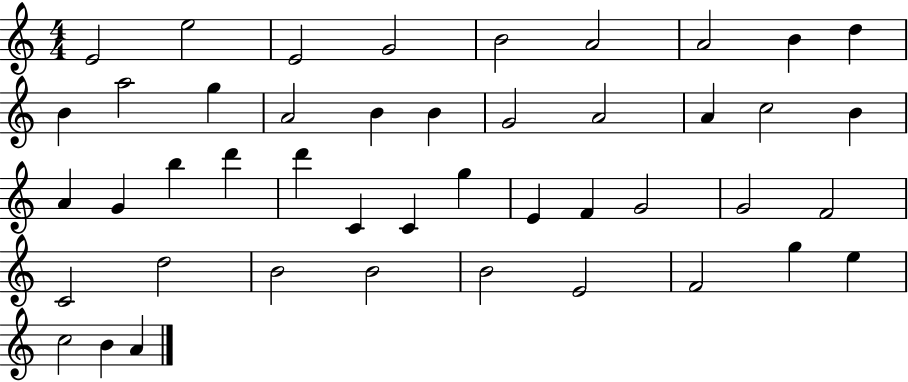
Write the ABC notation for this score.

X:1
T:
M:4/4
L:1/8
K:C
E4 e4 | E4 G4 | B4 A4 | A4 B2 d2 |
B2 a4 g2 | A4 B2 B2 | G4 A4 | A2 c4 B2 |
A2 G2 b2 d'2 | d'2 C2 C2 g2 | E2 F2 G4 | G4 F4 |
C4 d4 | B4 B4 | B4 E4 | F4 g2 e2 |
c4 B2 A2 |]